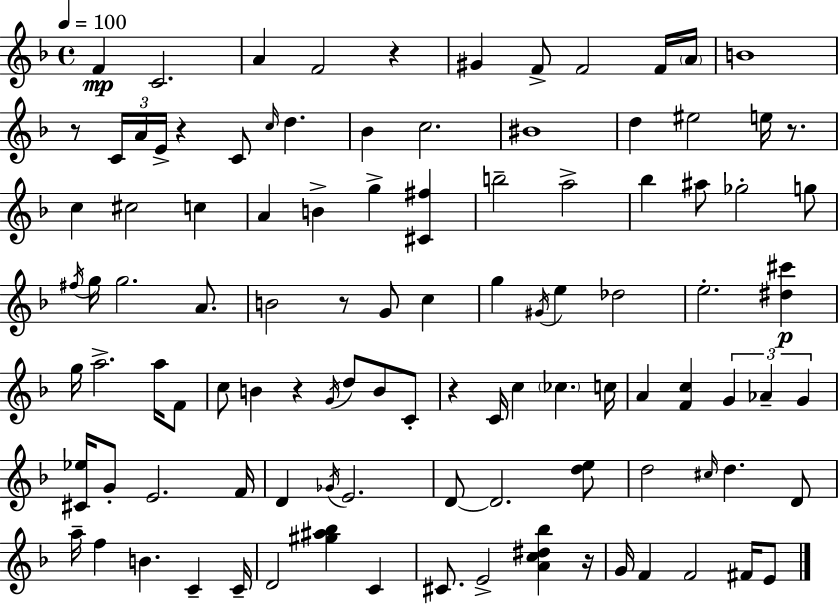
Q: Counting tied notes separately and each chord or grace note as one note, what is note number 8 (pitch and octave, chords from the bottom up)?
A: F4